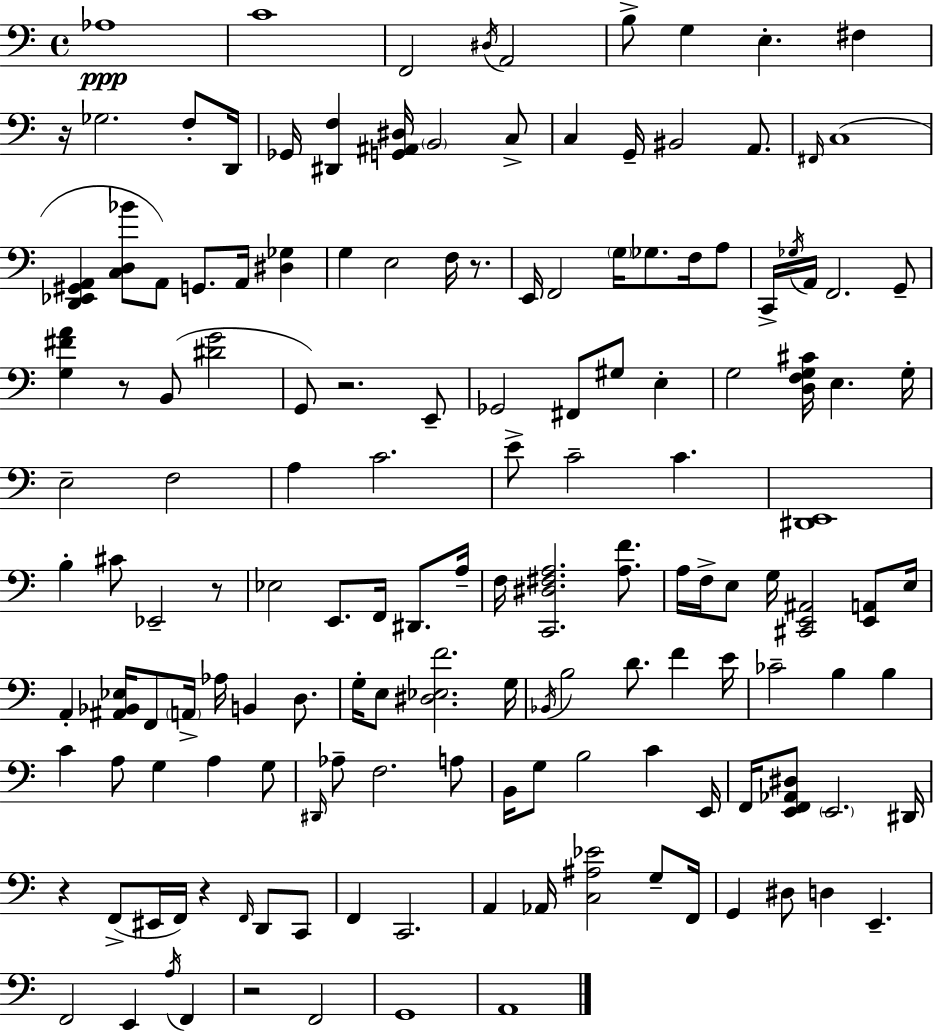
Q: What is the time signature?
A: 4/4